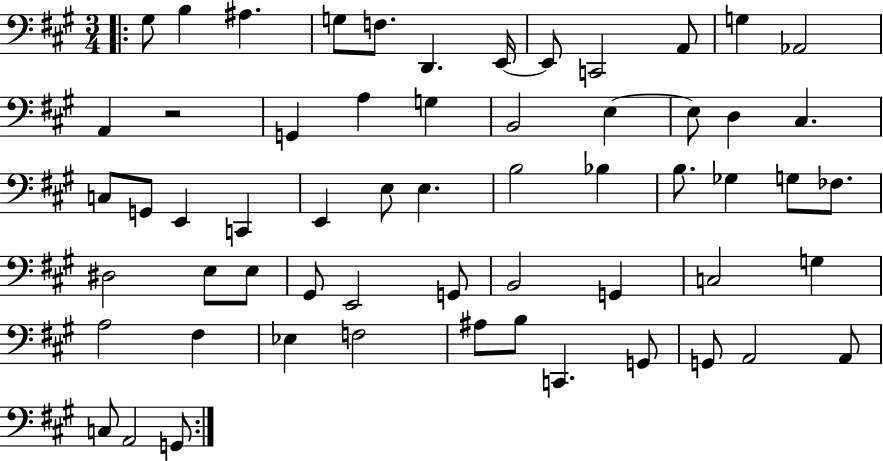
{
  \clef bass
  \numericTimeSignature
  \time 3/4
  \key a \major
  \repeat volta 2 { \bar ".|:" gis8 b4 ais4. | g8 f8. d,4. e,16~ | e,8 c,2 a,8 | g4 aes,2 | \break a,4 r2 | g,4 a4 g4 | b,2 e4~ | e8 d4 cis4. | \break c8 g,8 e,4 c,4 | e,4 e8 e4. | b2 bes4 | b8. ges4 g8 fes8. | \break dis2 e8 e8 | gis,8 e,2 g,8 | b,2 g,4 | c2 g4 | \break a2 fis4 | ees4 f2 | ais8 b8 c,4. g,8 | g,8 a,2 a,8 | \break c8 a,2 g,8 | }
}